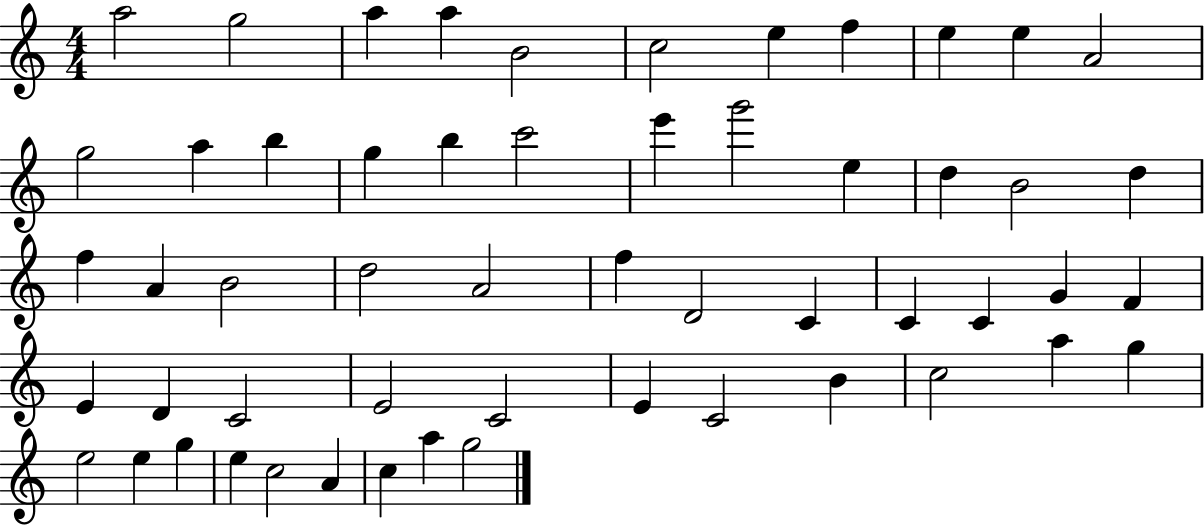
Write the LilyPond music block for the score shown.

{
  \clef treble
  \numericTimeSignature
  \time 4/4
  \key c \major
  a''2 g''2 | a''4 a''4 b'2 | c''2 e''4 f''4 | e''4 e''4 a'2 | \break g''2 a''4 b''4 | g''4 b''4 c'''2 | e'''4 g'''2 e''4 | d''4 b'2 d''4 | \break f''4 a'4 b'2 | d''2 a'2 | f''4 d'2 c'4 | c'4 c'4 g'4 f'4 | \break e'4 d'4 c'2 | e'2 c'2 | e'4 c'2 b'4 | c''2 a''4 g''4 | \break e''2 e''4 g''4 | e''4 c''2 a'4 | c''4 a''4 g''2 | \bar "|."
}